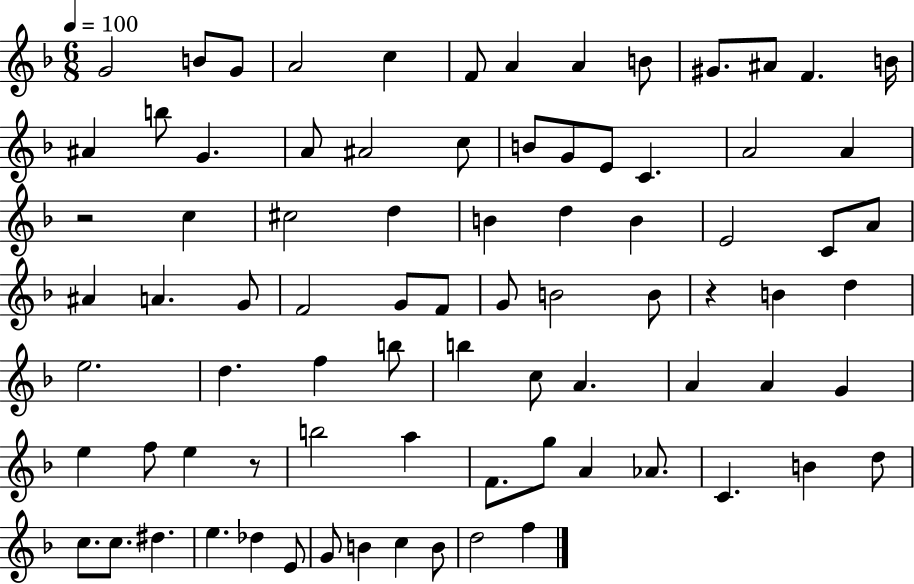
{
  \clef treble
  \numericTimeSignature
  \time 6/8
  \key f \major
  \tempo 4 = 100
  g'2 b'8 g'8 | a'2 c''4 | f'8 a'4 a'4 b'8 | gis'8. ais'8 f'4. b'16 | \break ais'4 b''8 g'4. | a'8 ais'2 c''8 | b'8 g'8 e'8 c'4. | a'2 a'4 | \break r2 c''4 | cis''2 d''4 | b'4 d''4 b'4 | e'2 c'8 a'8 | \break ais'4 a'4. g'8 | f'2 g'8 f'8 | g'8 b'2 b'8 | r4 b'4 d''4 | \break e''2. | d''4. f''4 b''8 | b''4 c''8 a'4. | a'4 a'4 g'4 | \break e''4 f''8 e''4 r8 | b''2 a''4 | f'8. g''8 a'4 aes'8. | c'4. b'4 d''8 | \break c''8. c''8. dis''4. | e''4. des''4 e'8 | g'8 b'4 c''4 b'8 | d''2 f''4 | \break \bar "|."
}